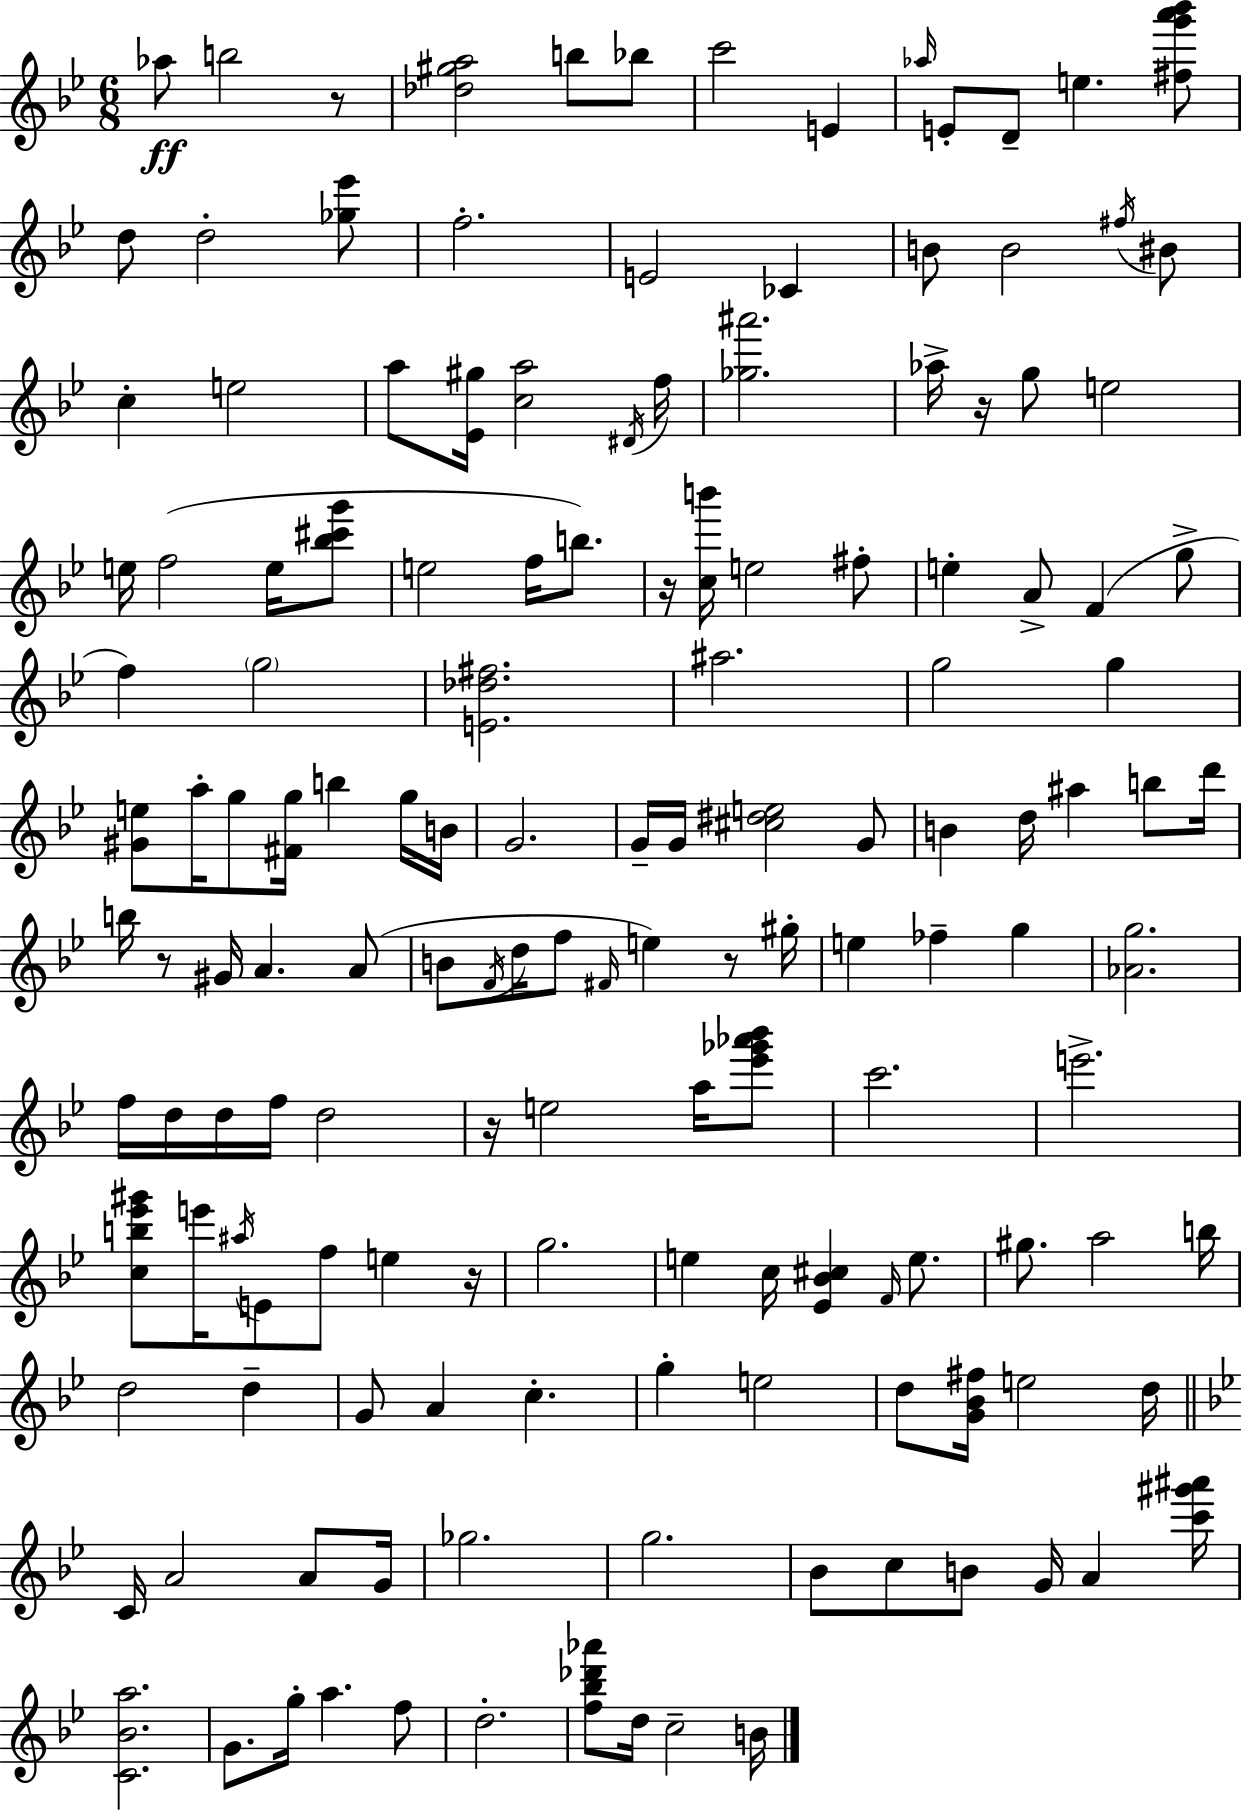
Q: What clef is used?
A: treble